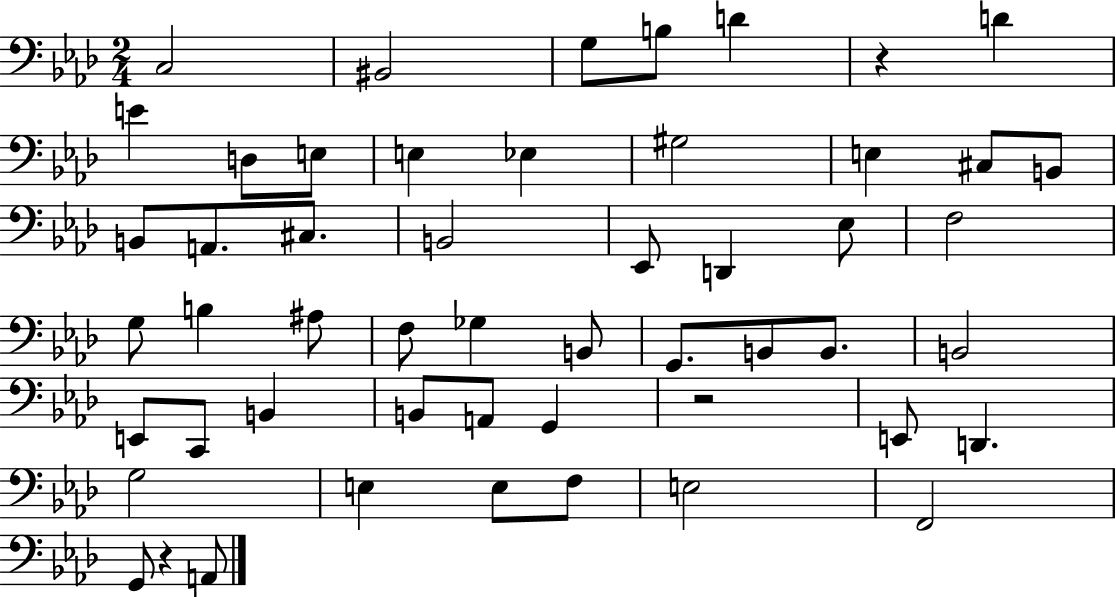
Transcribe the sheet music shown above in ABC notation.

X:1
T:
M:2/4
L:1/8
K:Ab clef=bass
C,4 | ^B,,4 | G, =B, =D2 | z2 =D2 |
=E2 =D, =E, | =E,2 _E,2 | ^G,4 | =E,2 ^C, =B,, |
=B,, =A,,3/2 ^C,3/2 | =B,,4 | E,, =D,,2 E, | F,4 |
G, =B,2 ^A, | F, _G,2 =B,, | G,,3/2 =B,, =B,,3/2 | =B,,4 |
=E,, C,, =B,,2 | =B,, =A,, G,,2 | z4 | =E,, =D,,3 |
G,4 | =E,2 =E, F, | =E,4 | F,,4 |
G,, z2 =A,, |]